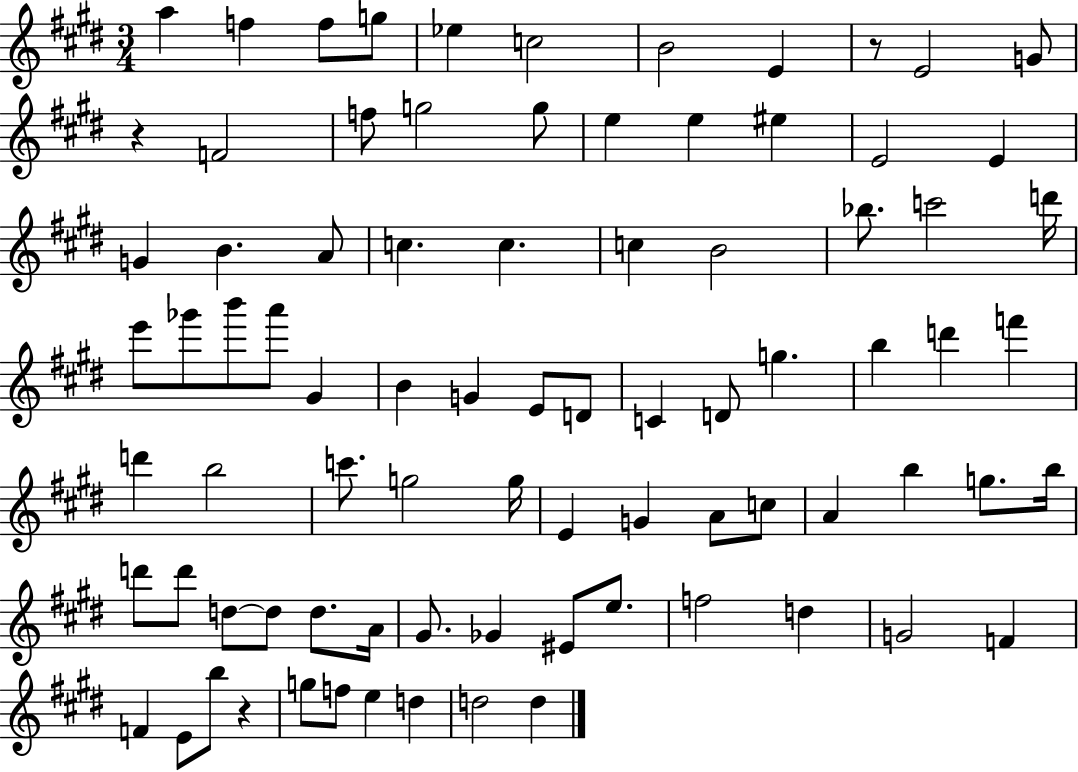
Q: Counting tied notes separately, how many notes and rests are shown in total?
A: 83